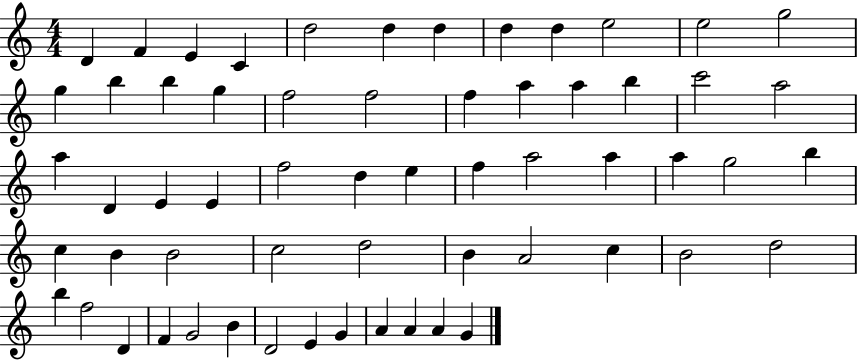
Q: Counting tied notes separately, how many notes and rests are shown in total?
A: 60